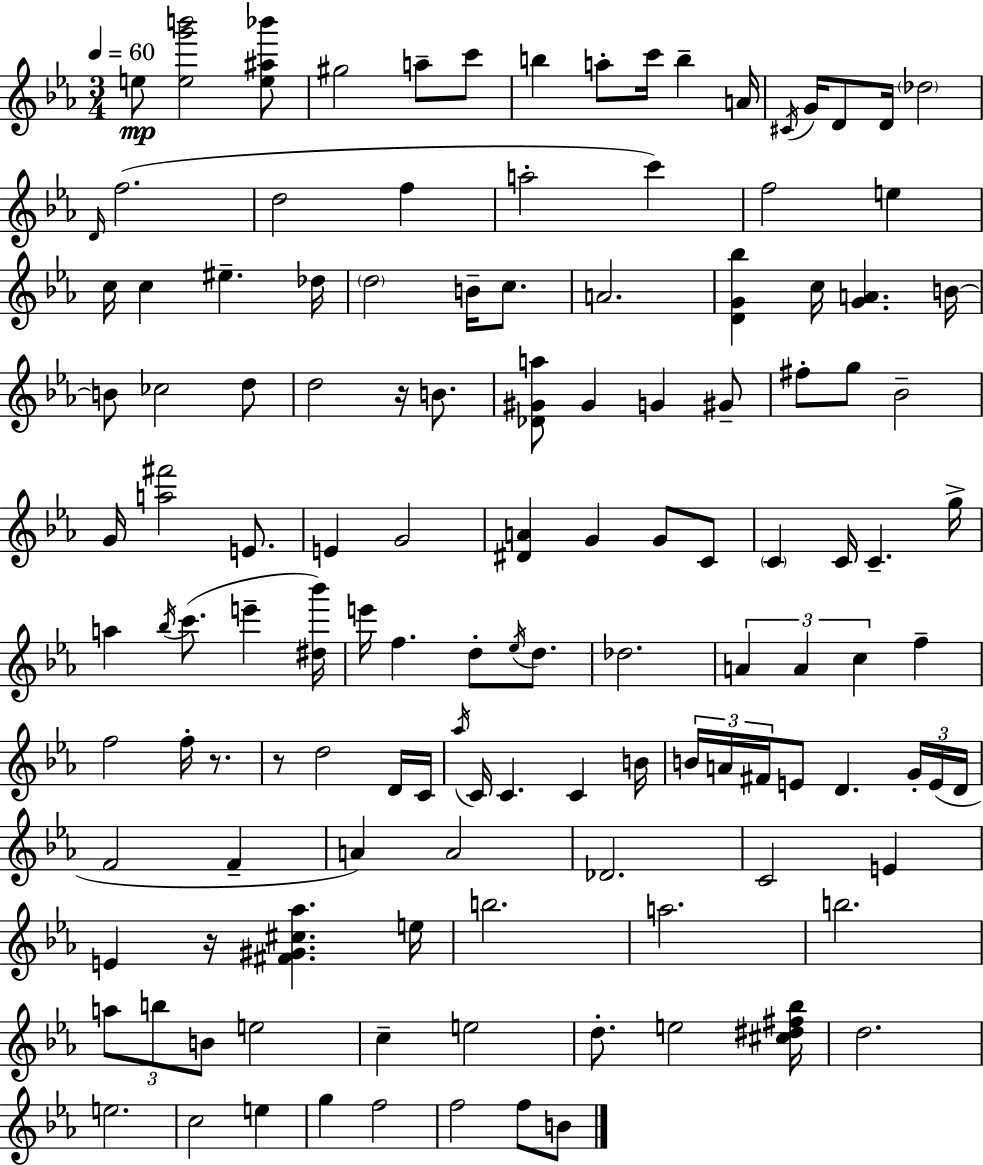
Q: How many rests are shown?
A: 4